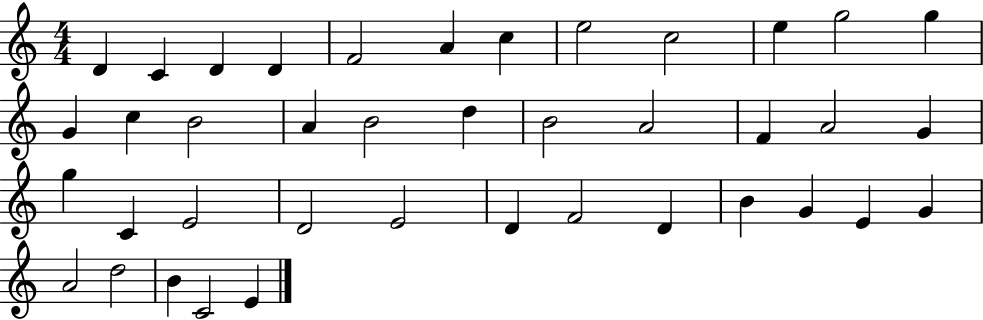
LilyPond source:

{
  \clef treble
  \numericTimeSignature
  \time 4/4
  \key c \major
  d'4 c'4 d'4 d'4 | f'2 a'4 c''4 | e''2 c''2 | e''4 g''2 g''4 | \break g'4 c''4 b'2 | a'4 b'2 d''4 | b'2 a'2 | f'4 a'2 g'4 | \break g''4 c'4 e'2 | d'2 e'2 | d'4 f'2 d'4 | b'4 g'4 e'4 g'4 | \break a'2 d''2 | b'4 c'2 e'4 | \bar "|."
}